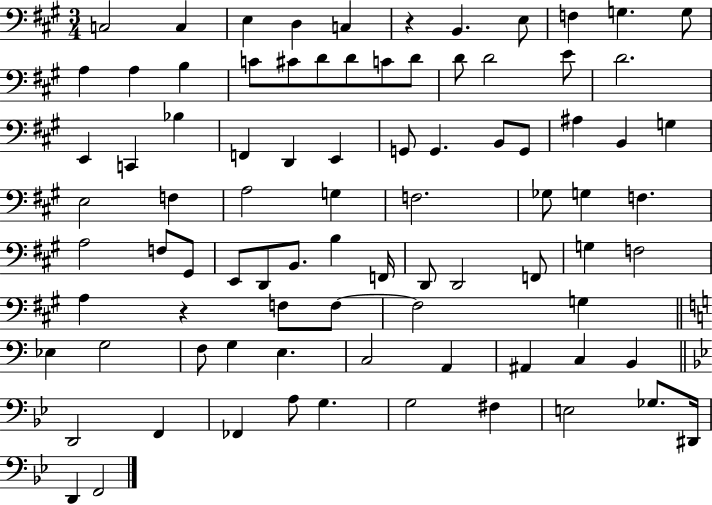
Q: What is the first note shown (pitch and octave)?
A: C3